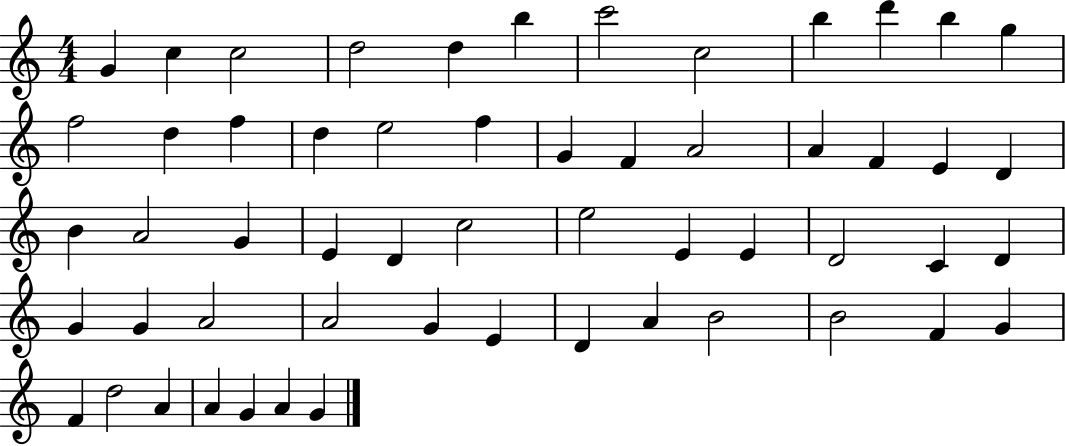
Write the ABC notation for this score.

X:1
T:
M:4/4
L:1/8
K:C
G2 c2 c4 | d4 d2 b2 | c'4 c4 | b2 d'2 b2 g2 |
f4 d2 f2 | d2 e4 f2 | G2 F2 A4 | A2 F2 E2 D2 |
B2 A4 G2 | E2 D2 c4 | e4 E2 E2 | D4 C2 D2 |
G2 G2 A4 | A4 G2 E2 | D2 A2 B4 | B4 F2 G2 |
F2 d4 A2 | A2 G2 A2 G2 |]